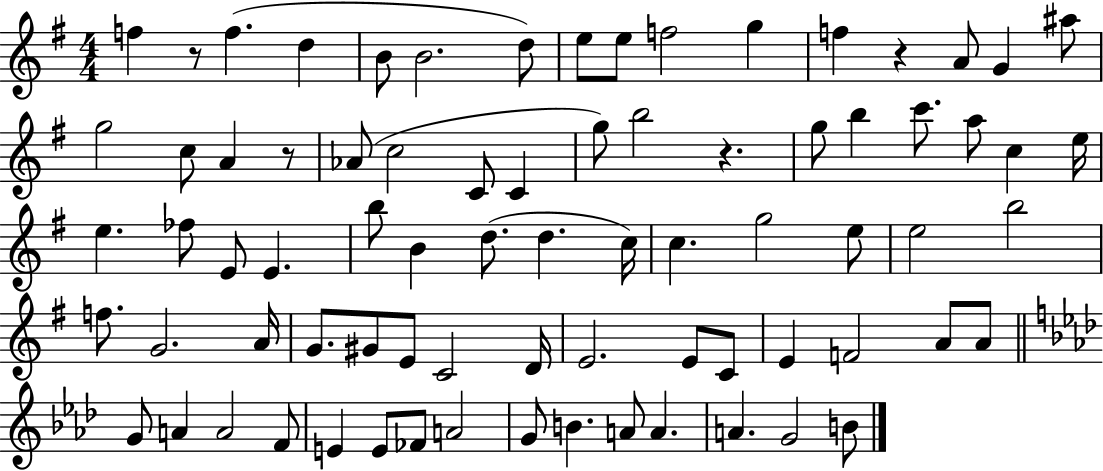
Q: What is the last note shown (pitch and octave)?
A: B4